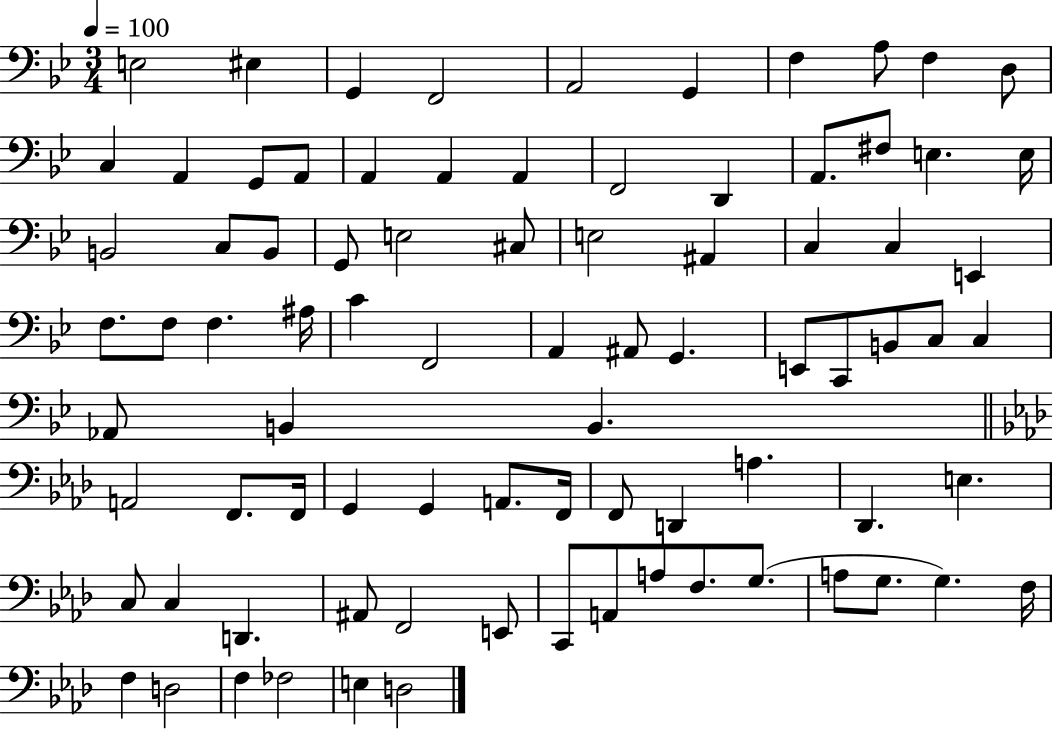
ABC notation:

X:1
T:
M:3/4
L:1/8
Q:1/4=100
K:Bb clef=bass
=E,4 ^E,2 | G,,2 F,,4 | A,,4 G,,2 | F,2 A, F,2 D, |
C,2 A,,2 G,, A,, | A,,2 A,,2 A,,2 | F,,4 D,,2 | A,,3/2 ^F, =E,3 =E,/2 |
=B,,4 C, =B,, | G,, =E,4 ^C, | =E,4 ^A,,2 | C,2 C,2 =E,,2 |
F,3/2 F, F,3 ^A,/2 | C2 F,,4 | A,,2 ^A,, G,,3 | =E,, C,, =B,, C, C,2 |
_A,, =B,,2 =B,,3 ||
K:Fm clef=bass
=A,,4 F,,3/2 F,,/2 | G,,2 G,,2 =A,,3/2 F,,/2 | F,, =D,,2 =A,3 | D,,3 =E,3 |
C, C,2 =D,,3 | ^A,, F,,4 =E,, | C,, =A,, =A, F,3/2 (G,3/2 | =A, G,3/2 G,3) F,/2 |
F,2 =D,4 | F,2 _F,4 | =E,2 =D,4 |]